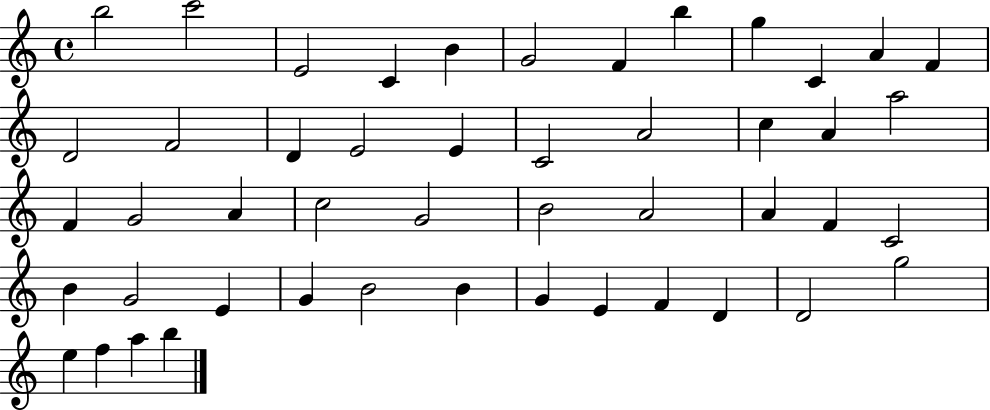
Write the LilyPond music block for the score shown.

{
  \clef treble
  \time 4/4
  \defaultTimeSignature
  \key c \major
  b''2 c'''2 | e'2 c'4 b'4 | g'2 f'4 b''4 | g''4 c'4 a'4 f'4 | \break d'2 f'2 | d'4 e'2 e'4 | c'2 a'2 | c''4 a'4 a''2 | \break f'4 g'2 a'4 | c''2 g'2 | b'2 a'2 | a'4 f'4 c'2 | \break b'4 g'2 e'4 | g'4 b'2 b'4 | g'4 e'4 f'4 d'4 | d'2 g''2 | \break e''4 f''4 a''4 b''4 | \bar "|."
}